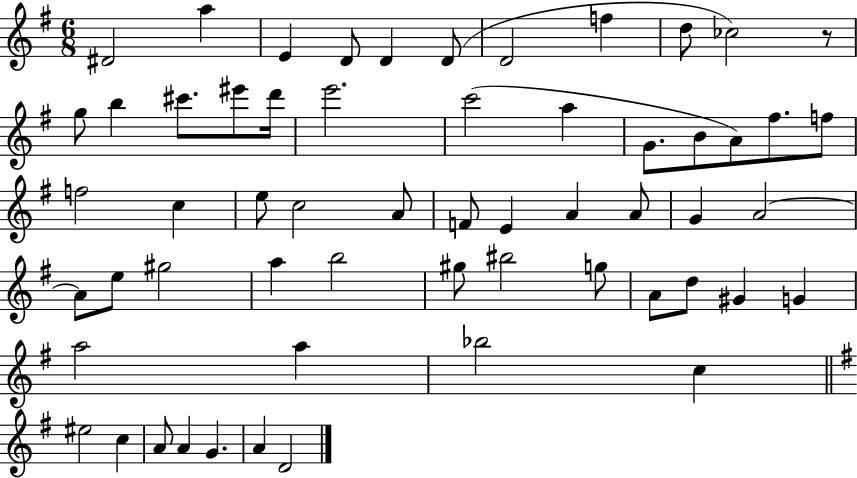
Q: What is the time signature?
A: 6/8